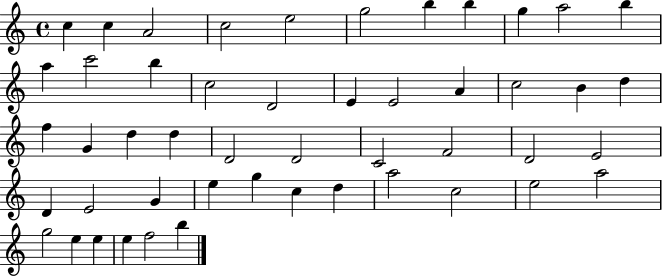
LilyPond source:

{
  \clef treble
  \time 4/4
  \defaultTimeSignature
  \key c \major
  c''4 c''4 a'2 | c''2 e''2 | g''2 b''4 b''4 | g''4 a''2 b''4 | \break a''4 c'''2 b''4 | c''2 d'2 | e'4 e'2 a'4 | c''2 b'4 d''4 | \break f''4 g'4 d''4 d''4 | d'2 d'2 | c'2 f'2 | d'2 e'2 | \break d'4 e'2 g'4 | e''4 g''4 c''4 d''4 | a''2 c''2 | e''2 a''2 | \break g''2 e''4 e''4 | e''4 f''2 b''4 | \bar "|."
}